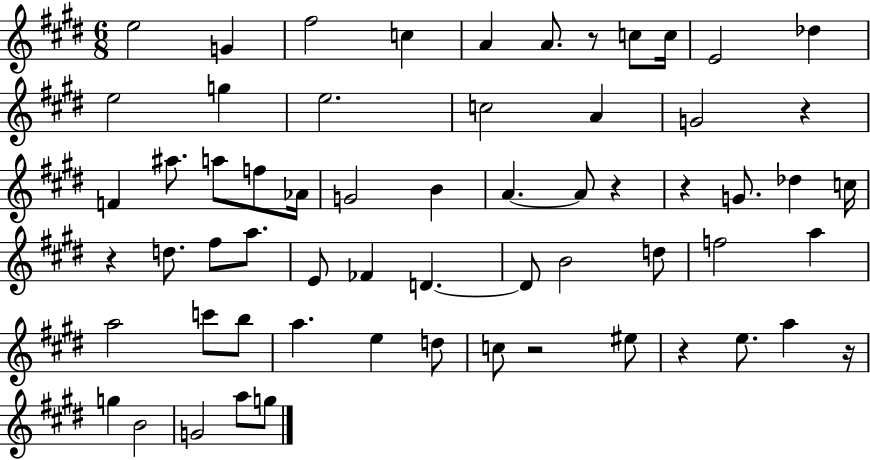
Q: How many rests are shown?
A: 8